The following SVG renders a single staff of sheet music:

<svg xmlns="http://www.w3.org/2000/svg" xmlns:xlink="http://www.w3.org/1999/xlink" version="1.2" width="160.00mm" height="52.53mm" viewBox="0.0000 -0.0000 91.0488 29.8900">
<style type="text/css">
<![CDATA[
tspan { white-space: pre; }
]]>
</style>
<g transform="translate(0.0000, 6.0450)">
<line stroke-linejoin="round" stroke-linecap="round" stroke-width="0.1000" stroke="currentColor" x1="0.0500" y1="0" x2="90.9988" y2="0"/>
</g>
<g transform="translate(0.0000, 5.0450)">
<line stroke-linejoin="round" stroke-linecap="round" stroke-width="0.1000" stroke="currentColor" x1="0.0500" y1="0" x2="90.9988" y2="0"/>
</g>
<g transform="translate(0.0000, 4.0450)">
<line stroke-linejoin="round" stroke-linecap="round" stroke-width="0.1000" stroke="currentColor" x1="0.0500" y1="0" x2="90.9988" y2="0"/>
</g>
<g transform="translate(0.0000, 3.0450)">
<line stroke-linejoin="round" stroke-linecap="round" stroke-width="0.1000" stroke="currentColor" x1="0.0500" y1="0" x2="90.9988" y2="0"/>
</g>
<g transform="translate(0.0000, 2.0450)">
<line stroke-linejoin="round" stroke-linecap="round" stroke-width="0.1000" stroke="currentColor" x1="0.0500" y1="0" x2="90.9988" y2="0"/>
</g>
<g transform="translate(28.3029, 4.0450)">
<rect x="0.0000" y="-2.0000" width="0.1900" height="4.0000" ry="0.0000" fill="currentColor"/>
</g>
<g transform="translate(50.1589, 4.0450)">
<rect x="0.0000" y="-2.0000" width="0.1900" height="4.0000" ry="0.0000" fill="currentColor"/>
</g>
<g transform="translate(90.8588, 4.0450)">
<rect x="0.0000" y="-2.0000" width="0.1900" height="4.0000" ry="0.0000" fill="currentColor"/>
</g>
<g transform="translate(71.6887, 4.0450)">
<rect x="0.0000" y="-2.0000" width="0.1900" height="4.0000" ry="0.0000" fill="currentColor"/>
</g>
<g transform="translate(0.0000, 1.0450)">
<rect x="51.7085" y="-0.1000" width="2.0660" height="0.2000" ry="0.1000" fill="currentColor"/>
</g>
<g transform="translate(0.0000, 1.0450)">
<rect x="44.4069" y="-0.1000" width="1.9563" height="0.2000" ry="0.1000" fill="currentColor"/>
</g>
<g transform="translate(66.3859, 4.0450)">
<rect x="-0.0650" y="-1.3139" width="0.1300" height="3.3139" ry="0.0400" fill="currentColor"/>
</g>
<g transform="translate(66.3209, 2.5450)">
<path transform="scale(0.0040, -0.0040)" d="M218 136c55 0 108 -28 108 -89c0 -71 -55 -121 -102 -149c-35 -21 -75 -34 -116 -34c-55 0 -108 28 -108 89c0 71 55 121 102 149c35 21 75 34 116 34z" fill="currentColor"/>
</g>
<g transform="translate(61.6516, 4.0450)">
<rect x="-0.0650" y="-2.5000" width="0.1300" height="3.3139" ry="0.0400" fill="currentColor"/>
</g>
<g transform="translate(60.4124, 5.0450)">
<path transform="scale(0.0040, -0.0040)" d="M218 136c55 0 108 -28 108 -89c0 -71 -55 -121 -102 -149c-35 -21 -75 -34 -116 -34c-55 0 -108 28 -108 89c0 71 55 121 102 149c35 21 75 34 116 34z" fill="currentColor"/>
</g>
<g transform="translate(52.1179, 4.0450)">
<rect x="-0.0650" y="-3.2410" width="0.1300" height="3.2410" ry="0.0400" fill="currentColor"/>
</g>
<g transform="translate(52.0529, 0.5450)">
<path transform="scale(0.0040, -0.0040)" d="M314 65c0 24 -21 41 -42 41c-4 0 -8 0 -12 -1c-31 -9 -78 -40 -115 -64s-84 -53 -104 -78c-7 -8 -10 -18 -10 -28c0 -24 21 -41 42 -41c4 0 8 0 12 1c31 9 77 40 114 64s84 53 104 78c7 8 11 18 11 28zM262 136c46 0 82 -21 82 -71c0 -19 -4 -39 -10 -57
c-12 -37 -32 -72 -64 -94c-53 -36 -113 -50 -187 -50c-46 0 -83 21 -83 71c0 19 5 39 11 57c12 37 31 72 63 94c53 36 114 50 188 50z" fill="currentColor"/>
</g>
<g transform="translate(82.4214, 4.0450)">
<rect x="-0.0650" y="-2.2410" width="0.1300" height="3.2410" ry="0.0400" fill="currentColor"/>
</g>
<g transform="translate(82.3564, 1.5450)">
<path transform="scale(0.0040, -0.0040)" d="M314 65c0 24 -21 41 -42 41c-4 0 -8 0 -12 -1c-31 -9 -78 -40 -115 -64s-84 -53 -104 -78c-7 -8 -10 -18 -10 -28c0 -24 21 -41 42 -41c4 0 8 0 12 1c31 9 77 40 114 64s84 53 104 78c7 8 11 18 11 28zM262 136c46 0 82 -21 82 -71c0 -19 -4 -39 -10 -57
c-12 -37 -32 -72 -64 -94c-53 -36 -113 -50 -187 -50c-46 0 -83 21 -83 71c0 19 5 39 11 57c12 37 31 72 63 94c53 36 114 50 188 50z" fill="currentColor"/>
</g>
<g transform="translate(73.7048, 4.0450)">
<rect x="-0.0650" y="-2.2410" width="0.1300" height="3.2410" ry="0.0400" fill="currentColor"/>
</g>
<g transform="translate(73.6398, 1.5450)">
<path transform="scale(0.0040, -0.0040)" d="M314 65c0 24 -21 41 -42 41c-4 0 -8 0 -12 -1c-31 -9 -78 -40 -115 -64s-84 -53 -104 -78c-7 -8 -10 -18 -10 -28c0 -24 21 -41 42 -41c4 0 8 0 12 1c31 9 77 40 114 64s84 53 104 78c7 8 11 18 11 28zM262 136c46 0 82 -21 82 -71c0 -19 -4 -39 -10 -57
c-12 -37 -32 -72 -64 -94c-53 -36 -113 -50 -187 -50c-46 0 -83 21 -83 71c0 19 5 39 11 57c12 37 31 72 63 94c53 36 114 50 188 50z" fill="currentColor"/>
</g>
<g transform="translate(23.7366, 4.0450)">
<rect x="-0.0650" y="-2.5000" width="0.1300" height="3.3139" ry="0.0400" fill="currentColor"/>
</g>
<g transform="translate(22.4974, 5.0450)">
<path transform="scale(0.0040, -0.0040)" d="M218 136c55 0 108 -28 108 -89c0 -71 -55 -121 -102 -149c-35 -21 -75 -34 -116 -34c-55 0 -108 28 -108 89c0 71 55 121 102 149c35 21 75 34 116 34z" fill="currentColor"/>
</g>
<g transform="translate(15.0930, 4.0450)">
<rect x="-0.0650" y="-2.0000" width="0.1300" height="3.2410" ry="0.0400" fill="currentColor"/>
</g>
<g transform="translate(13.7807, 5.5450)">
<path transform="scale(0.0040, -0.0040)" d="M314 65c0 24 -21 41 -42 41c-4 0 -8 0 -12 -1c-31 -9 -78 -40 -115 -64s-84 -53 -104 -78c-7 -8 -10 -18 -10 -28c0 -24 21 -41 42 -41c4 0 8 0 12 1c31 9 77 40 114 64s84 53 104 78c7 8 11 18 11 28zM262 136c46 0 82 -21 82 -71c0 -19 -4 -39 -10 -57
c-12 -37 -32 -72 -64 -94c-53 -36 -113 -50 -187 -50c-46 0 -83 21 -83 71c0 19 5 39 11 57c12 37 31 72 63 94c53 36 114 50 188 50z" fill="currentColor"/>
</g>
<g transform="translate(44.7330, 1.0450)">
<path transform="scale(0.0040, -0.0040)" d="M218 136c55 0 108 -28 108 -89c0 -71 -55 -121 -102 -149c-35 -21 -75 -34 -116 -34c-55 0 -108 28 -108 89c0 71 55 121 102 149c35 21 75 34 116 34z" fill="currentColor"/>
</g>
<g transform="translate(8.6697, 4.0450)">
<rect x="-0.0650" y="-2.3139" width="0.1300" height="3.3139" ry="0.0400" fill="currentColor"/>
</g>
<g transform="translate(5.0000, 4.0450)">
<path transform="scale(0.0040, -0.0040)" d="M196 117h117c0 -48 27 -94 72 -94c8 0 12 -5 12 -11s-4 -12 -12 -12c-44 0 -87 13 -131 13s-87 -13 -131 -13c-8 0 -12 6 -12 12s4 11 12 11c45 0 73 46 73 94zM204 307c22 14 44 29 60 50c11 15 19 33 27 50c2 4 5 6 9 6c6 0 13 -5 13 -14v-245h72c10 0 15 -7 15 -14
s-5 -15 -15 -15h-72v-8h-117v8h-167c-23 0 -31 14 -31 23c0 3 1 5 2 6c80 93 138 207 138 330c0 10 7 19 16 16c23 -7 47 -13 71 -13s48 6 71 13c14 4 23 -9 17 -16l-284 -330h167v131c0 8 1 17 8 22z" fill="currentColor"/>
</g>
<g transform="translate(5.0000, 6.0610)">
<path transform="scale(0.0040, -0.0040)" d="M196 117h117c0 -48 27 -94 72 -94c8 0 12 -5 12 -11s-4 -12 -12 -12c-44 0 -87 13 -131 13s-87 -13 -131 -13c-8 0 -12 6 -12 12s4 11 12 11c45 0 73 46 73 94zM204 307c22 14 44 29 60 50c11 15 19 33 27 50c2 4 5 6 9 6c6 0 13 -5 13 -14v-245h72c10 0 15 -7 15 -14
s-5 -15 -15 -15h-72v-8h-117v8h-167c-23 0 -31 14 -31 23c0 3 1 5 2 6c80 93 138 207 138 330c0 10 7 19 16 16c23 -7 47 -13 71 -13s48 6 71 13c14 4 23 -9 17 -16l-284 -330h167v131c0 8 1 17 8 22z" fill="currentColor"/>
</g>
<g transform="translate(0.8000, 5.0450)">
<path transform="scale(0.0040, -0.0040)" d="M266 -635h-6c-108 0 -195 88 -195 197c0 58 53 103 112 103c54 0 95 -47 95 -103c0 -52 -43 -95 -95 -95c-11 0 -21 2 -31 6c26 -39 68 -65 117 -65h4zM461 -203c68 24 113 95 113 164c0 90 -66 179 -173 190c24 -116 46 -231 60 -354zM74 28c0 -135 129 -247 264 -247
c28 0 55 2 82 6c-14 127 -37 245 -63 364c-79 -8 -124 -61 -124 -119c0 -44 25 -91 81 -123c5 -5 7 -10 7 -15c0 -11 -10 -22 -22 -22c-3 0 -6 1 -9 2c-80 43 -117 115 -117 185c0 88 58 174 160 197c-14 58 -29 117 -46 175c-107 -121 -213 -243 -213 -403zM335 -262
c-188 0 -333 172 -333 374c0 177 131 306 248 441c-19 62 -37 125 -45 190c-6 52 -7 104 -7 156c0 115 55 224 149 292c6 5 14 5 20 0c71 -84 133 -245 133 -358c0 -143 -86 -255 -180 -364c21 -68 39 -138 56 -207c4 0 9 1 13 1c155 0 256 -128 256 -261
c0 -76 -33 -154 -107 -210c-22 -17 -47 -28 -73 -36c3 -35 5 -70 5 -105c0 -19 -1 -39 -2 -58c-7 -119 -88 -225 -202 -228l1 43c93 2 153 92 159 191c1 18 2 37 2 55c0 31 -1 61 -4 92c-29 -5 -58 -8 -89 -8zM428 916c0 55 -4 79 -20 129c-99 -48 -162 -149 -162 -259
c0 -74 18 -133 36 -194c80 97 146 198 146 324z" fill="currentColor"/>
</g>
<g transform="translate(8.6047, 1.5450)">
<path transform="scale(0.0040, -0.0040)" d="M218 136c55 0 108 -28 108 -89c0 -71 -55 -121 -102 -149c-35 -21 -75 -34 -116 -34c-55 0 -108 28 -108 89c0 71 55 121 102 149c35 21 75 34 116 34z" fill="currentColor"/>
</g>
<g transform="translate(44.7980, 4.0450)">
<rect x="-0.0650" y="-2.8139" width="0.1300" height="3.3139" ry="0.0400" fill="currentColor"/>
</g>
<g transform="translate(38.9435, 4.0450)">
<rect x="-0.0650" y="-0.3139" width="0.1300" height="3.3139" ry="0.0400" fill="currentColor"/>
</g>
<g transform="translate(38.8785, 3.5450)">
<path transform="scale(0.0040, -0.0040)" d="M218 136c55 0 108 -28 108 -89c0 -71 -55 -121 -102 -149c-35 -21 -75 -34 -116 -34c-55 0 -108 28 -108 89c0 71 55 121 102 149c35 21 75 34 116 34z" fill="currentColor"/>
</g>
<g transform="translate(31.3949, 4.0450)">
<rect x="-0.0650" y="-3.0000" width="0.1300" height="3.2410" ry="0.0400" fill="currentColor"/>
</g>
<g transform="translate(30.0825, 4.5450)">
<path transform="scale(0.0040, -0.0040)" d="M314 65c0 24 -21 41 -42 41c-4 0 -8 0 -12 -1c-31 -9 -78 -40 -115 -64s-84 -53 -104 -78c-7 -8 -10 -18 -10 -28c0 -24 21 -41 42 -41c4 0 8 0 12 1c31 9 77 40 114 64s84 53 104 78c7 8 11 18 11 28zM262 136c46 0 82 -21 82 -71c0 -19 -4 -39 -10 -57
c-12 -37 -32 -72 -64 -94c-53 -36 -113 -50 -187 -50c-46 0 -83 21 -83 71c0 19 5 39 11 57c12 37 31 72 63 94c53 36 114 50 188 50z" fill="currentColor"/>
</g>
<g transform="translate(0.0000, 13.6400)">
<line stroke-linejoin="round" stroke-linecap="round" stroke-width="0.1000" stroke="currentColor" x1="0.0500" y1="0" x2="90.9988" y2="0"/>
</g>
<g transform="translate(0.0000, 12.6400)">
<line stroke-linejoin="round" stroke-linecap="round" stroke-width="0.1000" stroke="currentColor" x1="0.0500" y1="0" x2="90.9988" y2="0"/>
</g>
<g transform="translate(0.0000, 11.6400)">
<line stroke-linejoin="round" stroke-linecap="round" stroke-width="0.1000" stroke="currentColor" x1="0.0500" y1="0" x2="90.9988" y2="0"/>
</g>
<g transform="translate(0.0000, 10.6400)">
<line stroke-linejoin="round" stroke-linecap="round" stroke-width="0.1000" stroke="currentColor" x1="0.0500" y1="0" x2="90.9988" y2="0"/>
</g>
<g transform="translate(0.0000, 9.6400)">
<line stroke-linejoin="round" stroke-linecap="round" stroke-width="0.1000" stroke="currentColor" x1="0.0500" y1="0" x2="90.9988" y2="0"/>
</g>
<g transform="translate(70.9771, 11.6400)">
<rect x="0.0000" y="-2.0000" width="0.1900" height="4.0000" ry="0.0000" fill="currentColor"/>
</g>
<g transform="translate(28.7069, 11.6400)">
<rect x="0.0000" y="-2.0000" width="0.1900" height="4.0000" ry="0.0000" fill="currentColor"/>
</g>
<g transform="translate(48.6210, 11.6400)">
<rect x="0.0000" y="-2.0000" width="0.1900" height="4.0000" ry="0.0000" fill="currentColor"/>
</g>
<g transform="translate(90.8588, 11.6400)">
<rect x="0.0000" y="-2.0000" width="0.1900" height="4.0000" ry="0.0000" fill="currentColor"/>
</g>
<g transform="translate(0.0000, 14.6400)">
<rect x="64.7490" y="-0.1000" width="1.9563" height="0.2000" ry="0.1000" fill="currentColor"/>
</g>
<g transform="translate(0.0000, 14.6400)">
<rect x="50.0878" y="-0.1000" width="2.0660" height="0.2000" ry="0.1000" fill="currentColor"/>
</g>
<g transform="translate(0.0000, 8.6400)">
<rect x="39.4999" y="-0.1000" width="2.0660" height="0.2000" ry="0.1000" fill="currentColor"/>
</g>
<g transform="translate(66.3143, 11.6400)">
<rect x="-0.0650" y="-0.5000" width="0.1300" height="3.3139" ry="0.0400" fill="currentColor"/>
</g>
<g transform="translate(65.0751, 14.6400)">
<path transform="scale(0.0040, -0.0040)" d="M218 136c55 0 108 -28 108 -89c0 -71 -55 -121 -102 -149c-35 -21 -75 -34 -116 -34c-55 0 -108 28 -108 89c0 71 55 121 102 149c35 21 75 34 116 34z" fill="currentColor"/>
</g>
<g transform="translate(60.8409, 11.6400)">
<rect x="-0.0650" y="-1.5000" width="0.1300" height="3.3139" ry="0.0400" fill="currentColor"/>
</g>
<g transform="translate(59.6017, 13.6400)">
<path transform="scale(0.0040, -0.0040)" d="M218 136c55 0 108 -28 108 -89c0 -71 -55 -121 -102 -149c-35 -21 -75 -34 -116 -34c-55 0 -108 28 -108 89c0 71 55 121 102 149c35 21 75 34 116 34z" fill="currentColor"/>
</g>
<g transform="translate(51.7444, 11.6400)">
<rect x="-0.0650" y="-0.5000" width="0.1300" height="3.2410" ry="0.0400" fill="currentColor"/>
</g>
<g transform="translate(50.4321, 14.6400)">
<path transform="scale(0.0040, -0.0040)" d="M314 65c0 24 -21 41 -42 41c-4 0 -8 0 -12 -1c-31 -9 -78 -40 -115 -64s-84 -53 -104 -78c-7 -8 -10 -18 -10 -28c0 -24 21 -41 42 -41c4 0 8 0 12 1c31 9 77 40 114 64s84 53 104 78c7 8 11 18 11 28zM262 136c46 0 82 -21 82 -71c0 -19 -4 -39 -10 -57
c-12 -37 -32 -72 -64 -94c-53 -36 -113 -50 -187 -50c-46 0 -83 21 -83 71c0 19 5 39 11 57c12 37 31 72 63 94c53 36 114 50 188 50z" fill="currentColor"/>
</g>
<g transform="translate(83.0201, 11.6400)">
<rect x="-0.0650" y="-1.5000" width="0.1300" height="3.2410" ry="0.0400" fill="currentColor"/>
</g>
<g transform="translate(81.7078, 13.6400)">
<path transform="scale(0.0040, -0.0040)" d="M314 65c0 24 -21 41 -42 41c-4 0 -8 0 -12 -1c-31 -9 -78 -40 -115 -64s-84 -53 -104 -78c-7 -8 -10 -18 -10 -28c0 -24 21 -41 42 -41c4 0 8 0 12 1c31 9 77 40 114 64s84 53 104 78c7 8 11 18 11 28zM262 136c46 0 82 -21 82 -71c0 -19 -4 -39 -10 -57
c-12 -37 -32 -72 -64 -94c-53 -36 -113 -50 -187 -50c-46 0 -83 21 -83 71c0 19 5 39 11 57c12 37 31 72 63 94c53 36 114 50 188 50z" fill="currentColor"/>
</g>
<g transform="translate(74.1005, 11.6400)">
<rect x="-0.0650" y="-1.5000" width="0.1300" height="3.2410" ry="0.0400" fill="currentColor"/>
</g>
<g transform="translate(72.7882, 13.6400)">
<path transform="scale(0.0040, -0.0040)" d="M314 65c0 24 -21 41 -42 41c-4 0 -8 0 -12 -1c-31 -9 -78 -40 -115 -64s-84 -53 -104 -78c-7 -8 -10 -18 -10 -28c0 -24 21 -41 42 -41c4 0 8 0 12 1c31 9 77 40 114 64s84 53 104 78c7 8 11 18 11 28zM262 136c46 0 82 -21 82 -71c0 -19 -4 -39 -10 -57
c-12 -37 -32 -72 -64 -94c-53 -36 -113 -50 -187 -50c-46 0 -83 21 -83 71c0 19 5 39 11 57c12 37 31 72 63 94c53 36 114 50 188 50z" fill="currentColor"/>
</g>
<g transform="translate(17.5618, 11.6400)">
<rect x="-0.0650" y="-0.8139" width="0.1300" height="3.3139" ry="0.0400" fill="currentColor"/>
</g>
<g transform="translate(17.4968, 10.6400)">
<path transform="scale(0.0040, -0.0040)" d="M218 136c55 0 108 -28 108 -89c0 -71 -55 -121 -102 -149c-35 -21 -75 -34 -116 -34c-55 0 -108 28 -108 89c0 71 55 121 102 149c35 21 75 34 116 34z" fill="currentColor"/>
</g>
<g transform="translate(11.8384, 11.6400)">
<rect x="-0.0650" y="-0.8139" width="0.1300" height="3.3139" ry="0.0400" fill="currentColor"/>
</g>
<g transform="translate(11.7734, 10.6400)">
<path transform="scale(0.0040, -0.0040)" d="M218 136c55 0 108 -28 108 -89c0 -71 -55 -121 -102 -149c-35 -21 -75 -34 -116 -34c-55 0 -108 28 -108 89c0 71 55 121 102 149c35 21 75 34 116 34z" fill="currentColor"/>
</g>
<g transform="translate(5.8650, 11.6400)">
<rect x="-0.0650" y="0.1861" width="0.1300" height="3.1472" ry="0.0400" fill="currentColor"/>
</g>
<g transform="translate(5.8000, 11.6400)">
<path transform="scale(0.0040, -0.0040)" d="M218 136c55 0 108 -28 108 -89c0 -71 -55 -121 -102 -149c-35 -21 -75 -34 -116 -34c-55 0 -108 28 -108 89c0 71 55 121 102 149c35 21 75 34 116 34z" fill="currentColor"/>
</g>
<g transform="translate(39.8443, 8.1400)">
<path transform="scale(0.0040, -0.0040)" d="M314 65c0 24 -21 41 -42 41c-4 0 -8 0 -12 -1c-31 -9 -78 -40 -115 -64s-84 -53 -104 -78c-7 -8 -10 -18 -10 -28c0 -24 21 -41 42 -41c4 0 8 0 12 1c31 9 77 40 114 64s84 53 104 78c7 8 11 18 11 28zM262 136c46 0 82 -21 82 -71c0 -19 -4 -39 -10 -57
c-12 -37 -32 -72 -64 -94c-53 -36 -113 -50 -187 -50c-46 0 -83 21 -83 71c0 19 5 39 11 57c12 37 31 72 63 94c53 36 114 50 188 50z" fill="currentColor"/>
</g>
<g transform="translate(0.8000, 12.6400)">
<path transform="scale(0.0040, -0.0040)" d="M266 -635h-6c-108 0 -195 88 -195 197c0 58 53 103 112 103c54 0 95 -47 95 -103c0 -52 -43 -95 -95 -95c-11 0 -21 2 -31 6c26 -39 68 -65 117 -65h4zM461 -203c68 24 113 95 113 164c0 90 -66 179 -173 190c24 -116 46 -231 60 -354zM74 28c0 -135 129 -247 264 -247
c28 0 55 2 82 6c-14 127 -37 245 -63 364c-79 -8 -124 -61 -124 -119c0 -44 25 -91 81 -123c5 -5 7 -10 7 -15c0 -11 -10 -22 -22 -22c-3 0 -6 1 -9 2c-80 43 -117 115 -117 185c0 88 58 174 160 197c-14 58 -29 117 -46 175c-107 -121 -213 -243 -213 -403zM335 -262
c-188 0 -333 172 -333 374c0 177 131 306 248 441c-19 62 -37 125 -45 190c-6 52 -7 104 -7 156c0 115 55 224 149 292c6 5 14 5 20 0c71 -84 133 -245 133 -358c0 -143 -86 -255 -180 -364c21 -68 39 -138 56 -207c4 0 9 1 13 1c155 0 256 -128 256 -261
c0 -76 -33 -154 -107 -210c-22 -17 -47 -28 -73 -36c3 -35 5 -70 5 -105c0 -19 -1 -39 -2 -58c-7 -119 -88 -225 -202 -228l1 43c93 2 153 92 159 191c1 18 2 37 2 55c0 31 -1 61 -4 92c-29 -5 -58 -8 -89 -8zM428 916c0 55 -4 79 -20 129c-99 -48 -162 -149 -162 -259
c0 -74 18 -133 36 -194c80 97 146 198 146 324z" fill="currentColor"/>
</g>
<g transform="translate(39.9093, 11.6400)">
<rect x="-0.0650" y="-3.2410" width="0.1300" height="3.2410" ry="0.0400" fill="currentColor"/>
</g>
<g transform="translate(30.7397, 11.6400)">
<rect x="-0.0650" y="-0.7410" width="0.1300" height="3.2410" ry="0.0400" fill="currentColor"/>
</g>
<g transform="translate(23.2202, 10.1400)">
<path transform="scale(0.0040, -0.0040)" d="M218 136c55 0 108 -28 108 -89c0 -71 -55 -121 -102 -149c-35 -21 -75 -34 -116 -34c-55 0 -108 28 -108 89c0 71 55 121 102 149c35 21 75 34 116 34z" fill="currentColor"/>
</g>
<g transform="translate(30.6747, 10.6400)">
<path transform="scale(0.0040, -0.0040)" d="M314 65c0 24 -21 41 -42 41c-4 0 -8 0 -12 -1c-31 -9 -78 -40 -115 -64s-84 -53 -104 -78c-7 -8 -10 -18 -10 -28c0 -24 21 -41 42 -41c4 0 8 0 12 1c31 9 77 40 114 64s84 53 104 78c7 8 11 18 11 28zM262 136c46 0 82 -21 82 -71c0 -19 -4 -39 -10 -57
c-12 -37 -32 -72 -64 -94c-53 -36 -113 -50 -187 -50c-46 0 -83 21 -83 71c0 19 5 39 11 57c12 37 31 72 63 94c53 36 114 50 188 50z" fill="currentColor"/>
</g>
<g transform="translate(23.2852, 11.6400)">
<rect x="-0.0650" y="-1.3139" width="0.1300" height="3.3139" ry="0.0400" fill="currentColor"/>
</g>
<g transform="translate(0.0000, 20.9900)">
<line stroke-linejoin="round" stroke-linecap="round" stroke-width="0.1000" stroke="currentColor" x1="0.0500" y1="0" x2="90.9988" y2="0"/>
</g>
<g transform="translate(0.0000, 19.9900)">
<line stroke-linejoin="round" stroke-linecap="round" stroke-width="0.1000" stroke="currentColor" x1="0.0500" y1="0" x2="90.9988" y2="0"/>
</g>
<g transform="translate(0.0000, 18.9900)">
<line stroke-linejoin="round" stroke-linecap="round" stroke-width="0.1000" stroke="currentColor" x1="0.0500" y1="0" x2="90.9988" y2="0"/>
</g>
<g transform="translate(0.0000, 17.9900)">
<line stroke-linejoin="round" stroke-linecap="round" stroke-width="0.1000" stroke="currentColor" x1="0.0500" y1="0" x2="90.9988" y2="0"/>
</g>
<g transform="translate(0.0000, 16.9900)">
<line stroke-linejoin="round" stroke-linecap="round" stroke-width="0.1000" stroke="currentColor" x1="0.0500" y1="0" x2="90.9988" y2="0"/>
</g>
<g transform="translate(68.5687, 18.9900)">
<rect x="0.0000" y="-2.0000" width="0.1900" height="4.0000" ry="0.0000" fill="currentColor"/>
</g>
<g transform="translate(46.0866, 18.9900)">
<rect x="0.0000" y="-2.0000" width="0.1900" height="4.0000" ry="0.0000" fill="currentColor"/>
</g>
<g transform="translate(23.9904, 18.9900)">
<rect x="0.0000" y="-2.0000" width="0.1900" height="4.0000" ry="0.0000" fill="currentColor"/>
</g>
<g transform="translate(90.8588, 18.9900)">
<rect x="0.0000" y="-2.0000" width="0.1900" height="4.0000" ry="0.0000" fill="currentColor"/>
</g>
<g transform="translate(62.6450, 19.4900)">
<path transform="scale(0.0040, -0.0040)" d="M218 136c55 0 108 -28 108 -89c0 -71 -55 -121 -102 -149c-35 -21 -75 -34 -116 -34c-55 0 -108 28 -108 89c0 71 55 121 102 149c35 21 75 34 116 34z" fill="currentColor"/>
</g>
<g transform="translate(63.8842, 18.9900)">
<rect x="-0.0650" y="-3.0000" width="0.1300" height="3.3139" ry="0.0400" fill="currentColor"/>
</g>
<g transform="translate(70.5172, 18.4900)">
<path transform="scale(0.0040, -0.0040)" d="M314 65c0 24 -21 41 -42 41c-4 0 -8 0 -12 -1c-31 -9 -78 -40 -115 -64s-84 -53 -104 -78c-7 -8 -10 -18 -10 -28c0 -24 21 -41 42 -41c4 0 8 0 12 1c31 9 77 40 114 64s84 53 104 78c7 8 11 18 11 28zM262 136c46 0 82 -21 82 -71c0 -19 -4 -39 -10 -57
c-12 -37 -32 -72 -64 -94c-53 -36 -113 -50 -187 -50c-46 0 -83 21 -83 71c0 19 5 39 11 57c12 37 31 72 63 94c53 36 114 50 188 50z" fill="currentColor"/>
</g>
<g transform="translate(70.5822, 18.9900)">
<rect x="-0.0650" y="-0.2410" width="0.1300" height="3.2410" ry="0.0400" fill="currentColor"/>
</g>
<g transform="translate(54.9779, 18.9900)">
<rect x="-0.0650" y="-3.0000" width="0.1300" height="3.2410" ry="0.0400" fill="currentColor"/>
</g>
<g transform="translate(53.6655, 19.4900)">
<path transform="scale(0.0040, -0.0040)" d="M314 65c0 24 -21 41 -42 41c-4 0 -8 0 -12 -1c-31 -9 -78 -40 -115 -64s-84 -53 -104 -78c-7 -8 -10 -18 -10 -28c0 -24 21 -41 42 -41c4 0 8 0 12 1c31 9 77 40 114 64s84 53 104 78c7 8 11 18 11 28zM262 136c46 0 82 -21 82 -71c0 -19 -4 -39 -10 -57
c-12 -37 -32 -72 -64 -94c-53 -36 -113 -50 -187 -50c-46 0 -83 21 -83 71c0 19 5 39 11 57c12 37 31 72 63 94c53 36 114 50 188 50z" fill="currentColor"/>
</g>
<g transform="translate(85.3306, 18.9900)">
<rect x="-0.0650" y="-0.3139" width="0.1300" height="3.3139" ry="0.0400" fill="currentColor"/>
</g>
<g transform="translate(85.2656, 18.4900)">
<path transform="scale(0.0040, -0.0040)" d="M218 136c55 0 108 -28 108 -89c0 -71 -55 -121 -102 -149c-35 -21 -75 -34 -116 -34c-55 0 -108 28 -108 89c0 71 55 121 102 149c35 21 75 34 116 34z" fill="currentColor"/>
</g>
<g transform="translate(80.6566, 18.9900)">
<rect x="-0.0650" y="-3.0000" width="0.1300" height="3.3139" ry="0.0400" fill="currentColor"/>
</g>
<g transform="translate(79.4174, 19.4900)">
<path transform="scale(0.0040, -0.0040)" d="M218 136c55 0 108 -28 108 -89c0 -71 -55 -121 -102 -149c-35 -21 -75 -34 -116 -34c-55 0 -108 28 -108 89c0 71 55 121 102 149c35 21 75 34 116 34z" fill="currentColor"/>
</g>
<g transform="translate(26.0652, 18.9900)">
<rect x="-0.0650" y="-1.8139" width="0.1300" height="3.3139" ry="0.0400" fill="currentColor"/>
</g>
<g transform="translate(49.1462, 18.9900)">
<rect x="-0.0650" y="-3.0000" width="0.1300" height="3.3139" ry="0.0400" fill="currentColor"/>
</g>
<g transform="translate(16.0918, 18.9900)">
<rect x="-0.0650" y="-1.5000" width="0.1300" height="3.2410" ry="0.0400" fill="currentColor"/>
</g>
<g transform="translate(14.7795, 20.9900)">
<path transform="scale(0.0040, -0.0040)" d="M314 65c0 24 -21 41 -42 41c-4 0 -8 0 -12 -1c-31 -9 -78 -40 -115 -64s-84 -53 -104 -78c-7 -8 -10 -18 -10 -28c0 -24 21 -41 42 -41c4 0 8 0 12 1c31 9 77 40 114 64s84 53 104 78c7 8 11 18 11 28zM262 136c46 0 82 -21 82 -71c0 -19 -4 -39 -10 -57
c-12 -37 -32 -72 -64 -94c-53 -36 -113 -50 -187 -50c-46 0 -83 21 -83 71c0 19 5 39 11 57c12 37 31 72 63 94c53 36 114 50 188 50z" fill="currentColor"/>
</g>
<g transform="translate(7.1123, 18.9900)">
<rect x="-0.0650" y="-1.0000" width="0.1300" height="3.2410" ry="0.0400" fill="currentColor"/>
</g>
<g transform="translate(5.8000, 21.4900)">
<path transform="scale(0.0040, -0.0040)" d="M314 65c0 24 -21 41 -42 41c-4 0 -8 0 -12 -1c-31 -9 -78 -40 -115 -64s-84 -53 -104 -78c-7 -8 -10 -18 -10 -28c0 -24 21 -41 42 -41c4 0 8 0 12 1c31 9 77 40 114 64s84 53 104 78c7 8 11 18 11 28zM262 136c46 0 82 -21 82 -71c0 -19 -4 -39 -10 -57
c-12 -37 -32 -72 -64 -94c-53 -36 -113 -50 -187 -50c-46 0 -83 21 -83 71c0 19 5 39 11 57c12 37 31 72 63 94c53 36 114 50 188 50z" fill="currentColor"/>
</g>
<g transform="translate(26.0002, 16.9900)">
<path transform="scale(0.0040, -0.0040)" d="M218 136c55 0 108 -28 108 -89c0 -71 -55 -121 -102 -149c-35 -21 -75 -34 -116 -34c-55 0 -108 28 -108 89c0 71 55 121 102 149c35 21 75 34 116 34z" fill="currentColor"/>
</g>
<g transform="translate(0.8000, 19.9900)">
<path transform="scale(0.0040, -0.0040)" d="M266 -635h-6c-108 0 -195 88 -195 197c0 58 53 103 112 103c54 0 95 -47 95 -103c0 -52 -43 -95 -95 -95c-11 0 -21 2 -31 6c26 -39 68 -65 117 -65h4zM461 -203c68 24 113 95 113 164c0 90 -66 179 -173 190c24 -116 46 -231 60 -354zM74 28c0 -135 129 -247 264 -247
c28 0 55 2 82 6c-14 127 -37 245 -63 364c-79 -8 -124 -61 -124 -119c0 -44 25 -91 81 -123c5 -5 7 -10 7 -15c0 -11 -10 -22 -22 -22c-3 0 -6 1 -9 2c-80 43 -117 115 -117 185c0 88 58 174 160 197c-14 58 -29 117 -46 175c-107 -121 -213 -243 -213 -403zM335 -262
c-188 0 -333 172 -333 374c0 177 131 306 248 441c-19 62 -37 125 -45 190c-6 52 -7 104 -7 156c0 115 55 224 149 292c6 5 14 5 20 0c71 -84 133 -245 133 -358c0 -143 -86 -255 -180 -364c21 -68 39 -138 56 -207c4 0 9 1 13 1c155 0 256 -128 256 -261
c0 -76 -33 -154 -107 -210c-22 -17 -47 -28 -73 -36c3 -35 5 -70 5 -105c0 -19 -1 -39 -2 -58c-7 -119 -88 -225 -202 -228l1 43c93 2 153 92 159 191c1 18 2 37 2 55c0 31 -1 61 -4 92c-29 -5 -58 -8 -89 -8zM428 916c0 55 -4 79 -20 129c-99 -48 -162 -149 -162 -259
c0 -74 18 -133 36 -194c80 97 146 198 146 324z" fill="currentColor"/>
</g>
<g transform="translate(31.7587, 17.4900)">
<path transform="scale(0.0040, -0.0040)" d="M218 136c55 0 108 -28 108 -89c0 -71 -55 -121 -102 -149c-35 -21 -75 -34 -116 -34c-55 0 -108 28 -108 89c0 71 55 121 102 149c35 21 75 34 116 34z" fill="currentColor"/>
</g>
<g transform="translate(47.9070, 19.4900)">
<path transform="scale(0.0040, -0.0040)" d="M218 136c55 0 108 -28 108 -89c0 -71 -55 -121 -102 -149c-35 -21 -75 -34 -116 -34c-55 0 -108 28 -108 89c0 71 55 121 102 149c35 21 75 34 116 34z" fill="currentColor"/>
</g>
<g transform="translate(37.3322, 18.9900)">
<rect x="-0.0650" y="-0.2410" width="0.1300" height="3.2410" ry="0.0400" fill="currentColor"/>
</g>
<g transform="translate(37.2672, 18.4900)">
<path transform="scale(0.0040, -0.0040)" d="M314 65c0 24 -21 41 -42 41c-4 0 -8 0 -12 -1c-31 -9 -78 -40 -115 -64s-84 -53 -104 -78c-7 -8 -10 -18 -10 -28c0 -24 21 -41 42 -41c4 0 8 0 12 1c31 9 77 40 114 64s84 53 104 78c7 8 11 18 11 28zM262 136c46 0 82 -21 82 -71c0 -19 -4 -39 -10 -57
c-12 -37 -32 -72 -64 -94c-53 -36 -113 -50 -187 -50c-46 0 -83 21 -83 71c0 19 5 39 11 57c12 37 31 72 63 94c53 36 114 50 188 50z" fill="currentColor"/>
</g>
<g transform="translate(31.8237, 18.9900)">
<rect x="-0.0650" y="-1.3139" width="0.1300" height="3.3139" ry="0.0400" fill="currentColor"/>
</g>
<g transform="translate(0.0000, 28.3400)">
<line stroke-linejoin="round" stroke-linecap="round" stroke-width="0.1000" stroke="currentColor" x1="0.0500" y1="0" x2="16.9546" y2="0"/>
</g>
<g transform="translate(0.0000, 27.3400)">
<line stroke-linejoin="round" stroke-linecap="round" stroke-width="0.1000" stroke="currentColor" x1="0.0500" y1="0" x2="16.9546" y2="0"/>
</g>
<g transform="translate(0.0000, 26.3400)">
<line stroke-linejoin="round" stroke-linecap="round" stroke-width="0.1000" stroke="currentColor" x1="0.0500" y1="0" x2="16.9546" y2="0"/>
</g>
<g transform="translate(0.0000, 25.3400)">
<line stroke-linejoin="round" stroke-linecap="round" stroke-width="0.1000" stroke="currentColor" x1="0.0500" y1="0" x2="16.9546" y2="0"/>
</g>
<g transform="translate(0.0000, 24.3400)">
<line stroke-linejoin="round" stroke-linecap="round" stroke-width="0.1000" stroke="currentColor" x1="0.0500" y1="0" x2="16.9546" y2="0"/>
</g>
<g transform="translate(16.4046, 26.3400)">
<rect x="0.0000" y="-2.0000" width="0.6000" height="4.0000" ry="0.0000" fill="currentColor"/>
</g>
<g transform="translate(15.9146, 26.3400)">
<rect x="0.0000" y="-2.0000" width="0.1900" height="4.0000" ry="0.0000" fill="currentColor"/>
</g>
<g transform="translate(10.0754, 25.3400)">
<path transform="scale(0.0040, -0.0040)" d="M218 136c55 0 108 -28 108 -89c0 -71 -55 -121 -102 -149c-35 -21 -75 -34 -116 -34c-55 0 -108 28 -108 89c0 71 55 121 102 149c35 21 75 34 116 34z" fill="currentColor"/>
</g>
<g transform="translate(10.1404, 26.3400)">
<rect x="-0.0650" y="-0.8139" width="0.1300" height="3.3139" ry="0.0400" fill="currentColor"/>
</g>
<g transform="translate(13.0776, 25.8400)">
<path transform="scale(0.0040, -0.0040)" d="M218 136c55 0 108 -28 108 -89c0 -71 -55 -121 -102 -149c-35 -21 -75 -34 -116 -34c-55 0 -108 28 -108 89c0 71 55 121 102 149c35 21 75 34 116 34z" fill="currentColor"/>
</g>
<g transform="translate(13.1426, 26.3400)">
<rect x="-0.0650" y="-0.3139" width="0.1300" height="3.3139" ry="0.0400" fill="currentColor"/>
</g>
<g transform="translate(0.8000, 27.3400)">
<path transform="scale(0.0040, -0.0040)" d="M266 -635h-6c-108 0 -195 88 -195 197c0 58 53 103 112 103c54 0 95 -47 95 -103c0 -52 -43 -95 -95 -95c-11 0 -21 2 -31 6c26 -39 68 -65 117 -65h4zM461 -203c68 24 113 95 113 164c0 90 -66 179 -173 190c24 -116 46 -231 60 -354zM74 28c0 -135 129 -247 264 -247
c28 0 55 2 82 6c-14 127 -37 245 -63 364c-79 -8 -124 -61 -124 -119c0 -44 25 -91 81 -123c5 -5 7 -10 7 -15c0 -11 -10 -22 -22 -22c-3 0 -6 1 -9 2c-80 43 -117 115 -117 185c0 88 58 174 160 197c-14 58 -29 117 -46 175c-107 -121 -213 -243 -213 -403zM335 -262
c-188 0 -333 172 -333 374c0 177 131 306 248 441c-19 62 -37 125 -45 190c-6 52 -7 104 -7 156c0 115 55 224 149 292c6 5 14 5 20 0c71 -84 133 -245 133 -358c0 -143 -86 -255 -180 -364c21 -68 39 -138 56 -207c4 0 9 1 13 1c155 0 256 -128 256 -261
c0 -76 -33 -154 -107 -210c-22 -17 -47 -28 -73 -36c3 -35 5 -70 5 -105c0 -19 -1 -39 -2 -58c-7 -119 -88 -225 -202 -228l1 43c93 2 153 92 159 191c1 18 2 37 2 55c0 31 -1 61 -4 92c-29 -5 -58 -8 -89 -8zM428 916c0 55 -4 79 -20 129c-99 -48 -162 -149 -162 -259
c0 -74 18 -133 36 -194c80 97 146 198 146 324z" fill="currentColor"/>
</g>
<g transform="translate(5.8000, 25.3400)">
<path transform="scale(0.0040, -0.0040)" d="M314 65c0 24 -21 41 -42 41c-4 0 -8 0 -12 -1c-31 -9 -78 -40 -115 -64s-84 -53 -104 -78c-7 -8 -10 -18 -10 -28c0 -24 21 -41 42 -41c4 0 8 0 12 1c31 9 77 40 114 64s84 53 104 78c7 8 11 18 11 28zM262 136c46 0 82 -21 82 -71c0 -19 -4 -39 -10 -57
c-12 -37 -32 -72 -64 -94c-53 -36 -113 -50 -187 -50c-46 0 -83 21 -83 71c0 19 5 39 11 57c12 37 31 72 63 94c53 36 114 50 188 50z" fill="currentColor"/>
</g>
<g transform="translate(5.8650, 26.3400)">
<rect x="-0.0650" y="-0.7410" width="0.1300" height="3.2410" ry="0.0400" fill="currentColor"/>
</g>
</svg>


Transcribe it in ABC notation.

X:1
T:
M:4/4
L:1/8
K:C
g2 F4 G2 | A4 c2 a2 | b4 G2 e2 | g4 g4 |
B2 d2 d2 e2 | d4 b4 | C4 E2 C2 | E4 E4 |
D4 E4 | f2 e2 c4 | A2 A4 A2 | c4 A2 c2 |
d4 d2 c2 |]